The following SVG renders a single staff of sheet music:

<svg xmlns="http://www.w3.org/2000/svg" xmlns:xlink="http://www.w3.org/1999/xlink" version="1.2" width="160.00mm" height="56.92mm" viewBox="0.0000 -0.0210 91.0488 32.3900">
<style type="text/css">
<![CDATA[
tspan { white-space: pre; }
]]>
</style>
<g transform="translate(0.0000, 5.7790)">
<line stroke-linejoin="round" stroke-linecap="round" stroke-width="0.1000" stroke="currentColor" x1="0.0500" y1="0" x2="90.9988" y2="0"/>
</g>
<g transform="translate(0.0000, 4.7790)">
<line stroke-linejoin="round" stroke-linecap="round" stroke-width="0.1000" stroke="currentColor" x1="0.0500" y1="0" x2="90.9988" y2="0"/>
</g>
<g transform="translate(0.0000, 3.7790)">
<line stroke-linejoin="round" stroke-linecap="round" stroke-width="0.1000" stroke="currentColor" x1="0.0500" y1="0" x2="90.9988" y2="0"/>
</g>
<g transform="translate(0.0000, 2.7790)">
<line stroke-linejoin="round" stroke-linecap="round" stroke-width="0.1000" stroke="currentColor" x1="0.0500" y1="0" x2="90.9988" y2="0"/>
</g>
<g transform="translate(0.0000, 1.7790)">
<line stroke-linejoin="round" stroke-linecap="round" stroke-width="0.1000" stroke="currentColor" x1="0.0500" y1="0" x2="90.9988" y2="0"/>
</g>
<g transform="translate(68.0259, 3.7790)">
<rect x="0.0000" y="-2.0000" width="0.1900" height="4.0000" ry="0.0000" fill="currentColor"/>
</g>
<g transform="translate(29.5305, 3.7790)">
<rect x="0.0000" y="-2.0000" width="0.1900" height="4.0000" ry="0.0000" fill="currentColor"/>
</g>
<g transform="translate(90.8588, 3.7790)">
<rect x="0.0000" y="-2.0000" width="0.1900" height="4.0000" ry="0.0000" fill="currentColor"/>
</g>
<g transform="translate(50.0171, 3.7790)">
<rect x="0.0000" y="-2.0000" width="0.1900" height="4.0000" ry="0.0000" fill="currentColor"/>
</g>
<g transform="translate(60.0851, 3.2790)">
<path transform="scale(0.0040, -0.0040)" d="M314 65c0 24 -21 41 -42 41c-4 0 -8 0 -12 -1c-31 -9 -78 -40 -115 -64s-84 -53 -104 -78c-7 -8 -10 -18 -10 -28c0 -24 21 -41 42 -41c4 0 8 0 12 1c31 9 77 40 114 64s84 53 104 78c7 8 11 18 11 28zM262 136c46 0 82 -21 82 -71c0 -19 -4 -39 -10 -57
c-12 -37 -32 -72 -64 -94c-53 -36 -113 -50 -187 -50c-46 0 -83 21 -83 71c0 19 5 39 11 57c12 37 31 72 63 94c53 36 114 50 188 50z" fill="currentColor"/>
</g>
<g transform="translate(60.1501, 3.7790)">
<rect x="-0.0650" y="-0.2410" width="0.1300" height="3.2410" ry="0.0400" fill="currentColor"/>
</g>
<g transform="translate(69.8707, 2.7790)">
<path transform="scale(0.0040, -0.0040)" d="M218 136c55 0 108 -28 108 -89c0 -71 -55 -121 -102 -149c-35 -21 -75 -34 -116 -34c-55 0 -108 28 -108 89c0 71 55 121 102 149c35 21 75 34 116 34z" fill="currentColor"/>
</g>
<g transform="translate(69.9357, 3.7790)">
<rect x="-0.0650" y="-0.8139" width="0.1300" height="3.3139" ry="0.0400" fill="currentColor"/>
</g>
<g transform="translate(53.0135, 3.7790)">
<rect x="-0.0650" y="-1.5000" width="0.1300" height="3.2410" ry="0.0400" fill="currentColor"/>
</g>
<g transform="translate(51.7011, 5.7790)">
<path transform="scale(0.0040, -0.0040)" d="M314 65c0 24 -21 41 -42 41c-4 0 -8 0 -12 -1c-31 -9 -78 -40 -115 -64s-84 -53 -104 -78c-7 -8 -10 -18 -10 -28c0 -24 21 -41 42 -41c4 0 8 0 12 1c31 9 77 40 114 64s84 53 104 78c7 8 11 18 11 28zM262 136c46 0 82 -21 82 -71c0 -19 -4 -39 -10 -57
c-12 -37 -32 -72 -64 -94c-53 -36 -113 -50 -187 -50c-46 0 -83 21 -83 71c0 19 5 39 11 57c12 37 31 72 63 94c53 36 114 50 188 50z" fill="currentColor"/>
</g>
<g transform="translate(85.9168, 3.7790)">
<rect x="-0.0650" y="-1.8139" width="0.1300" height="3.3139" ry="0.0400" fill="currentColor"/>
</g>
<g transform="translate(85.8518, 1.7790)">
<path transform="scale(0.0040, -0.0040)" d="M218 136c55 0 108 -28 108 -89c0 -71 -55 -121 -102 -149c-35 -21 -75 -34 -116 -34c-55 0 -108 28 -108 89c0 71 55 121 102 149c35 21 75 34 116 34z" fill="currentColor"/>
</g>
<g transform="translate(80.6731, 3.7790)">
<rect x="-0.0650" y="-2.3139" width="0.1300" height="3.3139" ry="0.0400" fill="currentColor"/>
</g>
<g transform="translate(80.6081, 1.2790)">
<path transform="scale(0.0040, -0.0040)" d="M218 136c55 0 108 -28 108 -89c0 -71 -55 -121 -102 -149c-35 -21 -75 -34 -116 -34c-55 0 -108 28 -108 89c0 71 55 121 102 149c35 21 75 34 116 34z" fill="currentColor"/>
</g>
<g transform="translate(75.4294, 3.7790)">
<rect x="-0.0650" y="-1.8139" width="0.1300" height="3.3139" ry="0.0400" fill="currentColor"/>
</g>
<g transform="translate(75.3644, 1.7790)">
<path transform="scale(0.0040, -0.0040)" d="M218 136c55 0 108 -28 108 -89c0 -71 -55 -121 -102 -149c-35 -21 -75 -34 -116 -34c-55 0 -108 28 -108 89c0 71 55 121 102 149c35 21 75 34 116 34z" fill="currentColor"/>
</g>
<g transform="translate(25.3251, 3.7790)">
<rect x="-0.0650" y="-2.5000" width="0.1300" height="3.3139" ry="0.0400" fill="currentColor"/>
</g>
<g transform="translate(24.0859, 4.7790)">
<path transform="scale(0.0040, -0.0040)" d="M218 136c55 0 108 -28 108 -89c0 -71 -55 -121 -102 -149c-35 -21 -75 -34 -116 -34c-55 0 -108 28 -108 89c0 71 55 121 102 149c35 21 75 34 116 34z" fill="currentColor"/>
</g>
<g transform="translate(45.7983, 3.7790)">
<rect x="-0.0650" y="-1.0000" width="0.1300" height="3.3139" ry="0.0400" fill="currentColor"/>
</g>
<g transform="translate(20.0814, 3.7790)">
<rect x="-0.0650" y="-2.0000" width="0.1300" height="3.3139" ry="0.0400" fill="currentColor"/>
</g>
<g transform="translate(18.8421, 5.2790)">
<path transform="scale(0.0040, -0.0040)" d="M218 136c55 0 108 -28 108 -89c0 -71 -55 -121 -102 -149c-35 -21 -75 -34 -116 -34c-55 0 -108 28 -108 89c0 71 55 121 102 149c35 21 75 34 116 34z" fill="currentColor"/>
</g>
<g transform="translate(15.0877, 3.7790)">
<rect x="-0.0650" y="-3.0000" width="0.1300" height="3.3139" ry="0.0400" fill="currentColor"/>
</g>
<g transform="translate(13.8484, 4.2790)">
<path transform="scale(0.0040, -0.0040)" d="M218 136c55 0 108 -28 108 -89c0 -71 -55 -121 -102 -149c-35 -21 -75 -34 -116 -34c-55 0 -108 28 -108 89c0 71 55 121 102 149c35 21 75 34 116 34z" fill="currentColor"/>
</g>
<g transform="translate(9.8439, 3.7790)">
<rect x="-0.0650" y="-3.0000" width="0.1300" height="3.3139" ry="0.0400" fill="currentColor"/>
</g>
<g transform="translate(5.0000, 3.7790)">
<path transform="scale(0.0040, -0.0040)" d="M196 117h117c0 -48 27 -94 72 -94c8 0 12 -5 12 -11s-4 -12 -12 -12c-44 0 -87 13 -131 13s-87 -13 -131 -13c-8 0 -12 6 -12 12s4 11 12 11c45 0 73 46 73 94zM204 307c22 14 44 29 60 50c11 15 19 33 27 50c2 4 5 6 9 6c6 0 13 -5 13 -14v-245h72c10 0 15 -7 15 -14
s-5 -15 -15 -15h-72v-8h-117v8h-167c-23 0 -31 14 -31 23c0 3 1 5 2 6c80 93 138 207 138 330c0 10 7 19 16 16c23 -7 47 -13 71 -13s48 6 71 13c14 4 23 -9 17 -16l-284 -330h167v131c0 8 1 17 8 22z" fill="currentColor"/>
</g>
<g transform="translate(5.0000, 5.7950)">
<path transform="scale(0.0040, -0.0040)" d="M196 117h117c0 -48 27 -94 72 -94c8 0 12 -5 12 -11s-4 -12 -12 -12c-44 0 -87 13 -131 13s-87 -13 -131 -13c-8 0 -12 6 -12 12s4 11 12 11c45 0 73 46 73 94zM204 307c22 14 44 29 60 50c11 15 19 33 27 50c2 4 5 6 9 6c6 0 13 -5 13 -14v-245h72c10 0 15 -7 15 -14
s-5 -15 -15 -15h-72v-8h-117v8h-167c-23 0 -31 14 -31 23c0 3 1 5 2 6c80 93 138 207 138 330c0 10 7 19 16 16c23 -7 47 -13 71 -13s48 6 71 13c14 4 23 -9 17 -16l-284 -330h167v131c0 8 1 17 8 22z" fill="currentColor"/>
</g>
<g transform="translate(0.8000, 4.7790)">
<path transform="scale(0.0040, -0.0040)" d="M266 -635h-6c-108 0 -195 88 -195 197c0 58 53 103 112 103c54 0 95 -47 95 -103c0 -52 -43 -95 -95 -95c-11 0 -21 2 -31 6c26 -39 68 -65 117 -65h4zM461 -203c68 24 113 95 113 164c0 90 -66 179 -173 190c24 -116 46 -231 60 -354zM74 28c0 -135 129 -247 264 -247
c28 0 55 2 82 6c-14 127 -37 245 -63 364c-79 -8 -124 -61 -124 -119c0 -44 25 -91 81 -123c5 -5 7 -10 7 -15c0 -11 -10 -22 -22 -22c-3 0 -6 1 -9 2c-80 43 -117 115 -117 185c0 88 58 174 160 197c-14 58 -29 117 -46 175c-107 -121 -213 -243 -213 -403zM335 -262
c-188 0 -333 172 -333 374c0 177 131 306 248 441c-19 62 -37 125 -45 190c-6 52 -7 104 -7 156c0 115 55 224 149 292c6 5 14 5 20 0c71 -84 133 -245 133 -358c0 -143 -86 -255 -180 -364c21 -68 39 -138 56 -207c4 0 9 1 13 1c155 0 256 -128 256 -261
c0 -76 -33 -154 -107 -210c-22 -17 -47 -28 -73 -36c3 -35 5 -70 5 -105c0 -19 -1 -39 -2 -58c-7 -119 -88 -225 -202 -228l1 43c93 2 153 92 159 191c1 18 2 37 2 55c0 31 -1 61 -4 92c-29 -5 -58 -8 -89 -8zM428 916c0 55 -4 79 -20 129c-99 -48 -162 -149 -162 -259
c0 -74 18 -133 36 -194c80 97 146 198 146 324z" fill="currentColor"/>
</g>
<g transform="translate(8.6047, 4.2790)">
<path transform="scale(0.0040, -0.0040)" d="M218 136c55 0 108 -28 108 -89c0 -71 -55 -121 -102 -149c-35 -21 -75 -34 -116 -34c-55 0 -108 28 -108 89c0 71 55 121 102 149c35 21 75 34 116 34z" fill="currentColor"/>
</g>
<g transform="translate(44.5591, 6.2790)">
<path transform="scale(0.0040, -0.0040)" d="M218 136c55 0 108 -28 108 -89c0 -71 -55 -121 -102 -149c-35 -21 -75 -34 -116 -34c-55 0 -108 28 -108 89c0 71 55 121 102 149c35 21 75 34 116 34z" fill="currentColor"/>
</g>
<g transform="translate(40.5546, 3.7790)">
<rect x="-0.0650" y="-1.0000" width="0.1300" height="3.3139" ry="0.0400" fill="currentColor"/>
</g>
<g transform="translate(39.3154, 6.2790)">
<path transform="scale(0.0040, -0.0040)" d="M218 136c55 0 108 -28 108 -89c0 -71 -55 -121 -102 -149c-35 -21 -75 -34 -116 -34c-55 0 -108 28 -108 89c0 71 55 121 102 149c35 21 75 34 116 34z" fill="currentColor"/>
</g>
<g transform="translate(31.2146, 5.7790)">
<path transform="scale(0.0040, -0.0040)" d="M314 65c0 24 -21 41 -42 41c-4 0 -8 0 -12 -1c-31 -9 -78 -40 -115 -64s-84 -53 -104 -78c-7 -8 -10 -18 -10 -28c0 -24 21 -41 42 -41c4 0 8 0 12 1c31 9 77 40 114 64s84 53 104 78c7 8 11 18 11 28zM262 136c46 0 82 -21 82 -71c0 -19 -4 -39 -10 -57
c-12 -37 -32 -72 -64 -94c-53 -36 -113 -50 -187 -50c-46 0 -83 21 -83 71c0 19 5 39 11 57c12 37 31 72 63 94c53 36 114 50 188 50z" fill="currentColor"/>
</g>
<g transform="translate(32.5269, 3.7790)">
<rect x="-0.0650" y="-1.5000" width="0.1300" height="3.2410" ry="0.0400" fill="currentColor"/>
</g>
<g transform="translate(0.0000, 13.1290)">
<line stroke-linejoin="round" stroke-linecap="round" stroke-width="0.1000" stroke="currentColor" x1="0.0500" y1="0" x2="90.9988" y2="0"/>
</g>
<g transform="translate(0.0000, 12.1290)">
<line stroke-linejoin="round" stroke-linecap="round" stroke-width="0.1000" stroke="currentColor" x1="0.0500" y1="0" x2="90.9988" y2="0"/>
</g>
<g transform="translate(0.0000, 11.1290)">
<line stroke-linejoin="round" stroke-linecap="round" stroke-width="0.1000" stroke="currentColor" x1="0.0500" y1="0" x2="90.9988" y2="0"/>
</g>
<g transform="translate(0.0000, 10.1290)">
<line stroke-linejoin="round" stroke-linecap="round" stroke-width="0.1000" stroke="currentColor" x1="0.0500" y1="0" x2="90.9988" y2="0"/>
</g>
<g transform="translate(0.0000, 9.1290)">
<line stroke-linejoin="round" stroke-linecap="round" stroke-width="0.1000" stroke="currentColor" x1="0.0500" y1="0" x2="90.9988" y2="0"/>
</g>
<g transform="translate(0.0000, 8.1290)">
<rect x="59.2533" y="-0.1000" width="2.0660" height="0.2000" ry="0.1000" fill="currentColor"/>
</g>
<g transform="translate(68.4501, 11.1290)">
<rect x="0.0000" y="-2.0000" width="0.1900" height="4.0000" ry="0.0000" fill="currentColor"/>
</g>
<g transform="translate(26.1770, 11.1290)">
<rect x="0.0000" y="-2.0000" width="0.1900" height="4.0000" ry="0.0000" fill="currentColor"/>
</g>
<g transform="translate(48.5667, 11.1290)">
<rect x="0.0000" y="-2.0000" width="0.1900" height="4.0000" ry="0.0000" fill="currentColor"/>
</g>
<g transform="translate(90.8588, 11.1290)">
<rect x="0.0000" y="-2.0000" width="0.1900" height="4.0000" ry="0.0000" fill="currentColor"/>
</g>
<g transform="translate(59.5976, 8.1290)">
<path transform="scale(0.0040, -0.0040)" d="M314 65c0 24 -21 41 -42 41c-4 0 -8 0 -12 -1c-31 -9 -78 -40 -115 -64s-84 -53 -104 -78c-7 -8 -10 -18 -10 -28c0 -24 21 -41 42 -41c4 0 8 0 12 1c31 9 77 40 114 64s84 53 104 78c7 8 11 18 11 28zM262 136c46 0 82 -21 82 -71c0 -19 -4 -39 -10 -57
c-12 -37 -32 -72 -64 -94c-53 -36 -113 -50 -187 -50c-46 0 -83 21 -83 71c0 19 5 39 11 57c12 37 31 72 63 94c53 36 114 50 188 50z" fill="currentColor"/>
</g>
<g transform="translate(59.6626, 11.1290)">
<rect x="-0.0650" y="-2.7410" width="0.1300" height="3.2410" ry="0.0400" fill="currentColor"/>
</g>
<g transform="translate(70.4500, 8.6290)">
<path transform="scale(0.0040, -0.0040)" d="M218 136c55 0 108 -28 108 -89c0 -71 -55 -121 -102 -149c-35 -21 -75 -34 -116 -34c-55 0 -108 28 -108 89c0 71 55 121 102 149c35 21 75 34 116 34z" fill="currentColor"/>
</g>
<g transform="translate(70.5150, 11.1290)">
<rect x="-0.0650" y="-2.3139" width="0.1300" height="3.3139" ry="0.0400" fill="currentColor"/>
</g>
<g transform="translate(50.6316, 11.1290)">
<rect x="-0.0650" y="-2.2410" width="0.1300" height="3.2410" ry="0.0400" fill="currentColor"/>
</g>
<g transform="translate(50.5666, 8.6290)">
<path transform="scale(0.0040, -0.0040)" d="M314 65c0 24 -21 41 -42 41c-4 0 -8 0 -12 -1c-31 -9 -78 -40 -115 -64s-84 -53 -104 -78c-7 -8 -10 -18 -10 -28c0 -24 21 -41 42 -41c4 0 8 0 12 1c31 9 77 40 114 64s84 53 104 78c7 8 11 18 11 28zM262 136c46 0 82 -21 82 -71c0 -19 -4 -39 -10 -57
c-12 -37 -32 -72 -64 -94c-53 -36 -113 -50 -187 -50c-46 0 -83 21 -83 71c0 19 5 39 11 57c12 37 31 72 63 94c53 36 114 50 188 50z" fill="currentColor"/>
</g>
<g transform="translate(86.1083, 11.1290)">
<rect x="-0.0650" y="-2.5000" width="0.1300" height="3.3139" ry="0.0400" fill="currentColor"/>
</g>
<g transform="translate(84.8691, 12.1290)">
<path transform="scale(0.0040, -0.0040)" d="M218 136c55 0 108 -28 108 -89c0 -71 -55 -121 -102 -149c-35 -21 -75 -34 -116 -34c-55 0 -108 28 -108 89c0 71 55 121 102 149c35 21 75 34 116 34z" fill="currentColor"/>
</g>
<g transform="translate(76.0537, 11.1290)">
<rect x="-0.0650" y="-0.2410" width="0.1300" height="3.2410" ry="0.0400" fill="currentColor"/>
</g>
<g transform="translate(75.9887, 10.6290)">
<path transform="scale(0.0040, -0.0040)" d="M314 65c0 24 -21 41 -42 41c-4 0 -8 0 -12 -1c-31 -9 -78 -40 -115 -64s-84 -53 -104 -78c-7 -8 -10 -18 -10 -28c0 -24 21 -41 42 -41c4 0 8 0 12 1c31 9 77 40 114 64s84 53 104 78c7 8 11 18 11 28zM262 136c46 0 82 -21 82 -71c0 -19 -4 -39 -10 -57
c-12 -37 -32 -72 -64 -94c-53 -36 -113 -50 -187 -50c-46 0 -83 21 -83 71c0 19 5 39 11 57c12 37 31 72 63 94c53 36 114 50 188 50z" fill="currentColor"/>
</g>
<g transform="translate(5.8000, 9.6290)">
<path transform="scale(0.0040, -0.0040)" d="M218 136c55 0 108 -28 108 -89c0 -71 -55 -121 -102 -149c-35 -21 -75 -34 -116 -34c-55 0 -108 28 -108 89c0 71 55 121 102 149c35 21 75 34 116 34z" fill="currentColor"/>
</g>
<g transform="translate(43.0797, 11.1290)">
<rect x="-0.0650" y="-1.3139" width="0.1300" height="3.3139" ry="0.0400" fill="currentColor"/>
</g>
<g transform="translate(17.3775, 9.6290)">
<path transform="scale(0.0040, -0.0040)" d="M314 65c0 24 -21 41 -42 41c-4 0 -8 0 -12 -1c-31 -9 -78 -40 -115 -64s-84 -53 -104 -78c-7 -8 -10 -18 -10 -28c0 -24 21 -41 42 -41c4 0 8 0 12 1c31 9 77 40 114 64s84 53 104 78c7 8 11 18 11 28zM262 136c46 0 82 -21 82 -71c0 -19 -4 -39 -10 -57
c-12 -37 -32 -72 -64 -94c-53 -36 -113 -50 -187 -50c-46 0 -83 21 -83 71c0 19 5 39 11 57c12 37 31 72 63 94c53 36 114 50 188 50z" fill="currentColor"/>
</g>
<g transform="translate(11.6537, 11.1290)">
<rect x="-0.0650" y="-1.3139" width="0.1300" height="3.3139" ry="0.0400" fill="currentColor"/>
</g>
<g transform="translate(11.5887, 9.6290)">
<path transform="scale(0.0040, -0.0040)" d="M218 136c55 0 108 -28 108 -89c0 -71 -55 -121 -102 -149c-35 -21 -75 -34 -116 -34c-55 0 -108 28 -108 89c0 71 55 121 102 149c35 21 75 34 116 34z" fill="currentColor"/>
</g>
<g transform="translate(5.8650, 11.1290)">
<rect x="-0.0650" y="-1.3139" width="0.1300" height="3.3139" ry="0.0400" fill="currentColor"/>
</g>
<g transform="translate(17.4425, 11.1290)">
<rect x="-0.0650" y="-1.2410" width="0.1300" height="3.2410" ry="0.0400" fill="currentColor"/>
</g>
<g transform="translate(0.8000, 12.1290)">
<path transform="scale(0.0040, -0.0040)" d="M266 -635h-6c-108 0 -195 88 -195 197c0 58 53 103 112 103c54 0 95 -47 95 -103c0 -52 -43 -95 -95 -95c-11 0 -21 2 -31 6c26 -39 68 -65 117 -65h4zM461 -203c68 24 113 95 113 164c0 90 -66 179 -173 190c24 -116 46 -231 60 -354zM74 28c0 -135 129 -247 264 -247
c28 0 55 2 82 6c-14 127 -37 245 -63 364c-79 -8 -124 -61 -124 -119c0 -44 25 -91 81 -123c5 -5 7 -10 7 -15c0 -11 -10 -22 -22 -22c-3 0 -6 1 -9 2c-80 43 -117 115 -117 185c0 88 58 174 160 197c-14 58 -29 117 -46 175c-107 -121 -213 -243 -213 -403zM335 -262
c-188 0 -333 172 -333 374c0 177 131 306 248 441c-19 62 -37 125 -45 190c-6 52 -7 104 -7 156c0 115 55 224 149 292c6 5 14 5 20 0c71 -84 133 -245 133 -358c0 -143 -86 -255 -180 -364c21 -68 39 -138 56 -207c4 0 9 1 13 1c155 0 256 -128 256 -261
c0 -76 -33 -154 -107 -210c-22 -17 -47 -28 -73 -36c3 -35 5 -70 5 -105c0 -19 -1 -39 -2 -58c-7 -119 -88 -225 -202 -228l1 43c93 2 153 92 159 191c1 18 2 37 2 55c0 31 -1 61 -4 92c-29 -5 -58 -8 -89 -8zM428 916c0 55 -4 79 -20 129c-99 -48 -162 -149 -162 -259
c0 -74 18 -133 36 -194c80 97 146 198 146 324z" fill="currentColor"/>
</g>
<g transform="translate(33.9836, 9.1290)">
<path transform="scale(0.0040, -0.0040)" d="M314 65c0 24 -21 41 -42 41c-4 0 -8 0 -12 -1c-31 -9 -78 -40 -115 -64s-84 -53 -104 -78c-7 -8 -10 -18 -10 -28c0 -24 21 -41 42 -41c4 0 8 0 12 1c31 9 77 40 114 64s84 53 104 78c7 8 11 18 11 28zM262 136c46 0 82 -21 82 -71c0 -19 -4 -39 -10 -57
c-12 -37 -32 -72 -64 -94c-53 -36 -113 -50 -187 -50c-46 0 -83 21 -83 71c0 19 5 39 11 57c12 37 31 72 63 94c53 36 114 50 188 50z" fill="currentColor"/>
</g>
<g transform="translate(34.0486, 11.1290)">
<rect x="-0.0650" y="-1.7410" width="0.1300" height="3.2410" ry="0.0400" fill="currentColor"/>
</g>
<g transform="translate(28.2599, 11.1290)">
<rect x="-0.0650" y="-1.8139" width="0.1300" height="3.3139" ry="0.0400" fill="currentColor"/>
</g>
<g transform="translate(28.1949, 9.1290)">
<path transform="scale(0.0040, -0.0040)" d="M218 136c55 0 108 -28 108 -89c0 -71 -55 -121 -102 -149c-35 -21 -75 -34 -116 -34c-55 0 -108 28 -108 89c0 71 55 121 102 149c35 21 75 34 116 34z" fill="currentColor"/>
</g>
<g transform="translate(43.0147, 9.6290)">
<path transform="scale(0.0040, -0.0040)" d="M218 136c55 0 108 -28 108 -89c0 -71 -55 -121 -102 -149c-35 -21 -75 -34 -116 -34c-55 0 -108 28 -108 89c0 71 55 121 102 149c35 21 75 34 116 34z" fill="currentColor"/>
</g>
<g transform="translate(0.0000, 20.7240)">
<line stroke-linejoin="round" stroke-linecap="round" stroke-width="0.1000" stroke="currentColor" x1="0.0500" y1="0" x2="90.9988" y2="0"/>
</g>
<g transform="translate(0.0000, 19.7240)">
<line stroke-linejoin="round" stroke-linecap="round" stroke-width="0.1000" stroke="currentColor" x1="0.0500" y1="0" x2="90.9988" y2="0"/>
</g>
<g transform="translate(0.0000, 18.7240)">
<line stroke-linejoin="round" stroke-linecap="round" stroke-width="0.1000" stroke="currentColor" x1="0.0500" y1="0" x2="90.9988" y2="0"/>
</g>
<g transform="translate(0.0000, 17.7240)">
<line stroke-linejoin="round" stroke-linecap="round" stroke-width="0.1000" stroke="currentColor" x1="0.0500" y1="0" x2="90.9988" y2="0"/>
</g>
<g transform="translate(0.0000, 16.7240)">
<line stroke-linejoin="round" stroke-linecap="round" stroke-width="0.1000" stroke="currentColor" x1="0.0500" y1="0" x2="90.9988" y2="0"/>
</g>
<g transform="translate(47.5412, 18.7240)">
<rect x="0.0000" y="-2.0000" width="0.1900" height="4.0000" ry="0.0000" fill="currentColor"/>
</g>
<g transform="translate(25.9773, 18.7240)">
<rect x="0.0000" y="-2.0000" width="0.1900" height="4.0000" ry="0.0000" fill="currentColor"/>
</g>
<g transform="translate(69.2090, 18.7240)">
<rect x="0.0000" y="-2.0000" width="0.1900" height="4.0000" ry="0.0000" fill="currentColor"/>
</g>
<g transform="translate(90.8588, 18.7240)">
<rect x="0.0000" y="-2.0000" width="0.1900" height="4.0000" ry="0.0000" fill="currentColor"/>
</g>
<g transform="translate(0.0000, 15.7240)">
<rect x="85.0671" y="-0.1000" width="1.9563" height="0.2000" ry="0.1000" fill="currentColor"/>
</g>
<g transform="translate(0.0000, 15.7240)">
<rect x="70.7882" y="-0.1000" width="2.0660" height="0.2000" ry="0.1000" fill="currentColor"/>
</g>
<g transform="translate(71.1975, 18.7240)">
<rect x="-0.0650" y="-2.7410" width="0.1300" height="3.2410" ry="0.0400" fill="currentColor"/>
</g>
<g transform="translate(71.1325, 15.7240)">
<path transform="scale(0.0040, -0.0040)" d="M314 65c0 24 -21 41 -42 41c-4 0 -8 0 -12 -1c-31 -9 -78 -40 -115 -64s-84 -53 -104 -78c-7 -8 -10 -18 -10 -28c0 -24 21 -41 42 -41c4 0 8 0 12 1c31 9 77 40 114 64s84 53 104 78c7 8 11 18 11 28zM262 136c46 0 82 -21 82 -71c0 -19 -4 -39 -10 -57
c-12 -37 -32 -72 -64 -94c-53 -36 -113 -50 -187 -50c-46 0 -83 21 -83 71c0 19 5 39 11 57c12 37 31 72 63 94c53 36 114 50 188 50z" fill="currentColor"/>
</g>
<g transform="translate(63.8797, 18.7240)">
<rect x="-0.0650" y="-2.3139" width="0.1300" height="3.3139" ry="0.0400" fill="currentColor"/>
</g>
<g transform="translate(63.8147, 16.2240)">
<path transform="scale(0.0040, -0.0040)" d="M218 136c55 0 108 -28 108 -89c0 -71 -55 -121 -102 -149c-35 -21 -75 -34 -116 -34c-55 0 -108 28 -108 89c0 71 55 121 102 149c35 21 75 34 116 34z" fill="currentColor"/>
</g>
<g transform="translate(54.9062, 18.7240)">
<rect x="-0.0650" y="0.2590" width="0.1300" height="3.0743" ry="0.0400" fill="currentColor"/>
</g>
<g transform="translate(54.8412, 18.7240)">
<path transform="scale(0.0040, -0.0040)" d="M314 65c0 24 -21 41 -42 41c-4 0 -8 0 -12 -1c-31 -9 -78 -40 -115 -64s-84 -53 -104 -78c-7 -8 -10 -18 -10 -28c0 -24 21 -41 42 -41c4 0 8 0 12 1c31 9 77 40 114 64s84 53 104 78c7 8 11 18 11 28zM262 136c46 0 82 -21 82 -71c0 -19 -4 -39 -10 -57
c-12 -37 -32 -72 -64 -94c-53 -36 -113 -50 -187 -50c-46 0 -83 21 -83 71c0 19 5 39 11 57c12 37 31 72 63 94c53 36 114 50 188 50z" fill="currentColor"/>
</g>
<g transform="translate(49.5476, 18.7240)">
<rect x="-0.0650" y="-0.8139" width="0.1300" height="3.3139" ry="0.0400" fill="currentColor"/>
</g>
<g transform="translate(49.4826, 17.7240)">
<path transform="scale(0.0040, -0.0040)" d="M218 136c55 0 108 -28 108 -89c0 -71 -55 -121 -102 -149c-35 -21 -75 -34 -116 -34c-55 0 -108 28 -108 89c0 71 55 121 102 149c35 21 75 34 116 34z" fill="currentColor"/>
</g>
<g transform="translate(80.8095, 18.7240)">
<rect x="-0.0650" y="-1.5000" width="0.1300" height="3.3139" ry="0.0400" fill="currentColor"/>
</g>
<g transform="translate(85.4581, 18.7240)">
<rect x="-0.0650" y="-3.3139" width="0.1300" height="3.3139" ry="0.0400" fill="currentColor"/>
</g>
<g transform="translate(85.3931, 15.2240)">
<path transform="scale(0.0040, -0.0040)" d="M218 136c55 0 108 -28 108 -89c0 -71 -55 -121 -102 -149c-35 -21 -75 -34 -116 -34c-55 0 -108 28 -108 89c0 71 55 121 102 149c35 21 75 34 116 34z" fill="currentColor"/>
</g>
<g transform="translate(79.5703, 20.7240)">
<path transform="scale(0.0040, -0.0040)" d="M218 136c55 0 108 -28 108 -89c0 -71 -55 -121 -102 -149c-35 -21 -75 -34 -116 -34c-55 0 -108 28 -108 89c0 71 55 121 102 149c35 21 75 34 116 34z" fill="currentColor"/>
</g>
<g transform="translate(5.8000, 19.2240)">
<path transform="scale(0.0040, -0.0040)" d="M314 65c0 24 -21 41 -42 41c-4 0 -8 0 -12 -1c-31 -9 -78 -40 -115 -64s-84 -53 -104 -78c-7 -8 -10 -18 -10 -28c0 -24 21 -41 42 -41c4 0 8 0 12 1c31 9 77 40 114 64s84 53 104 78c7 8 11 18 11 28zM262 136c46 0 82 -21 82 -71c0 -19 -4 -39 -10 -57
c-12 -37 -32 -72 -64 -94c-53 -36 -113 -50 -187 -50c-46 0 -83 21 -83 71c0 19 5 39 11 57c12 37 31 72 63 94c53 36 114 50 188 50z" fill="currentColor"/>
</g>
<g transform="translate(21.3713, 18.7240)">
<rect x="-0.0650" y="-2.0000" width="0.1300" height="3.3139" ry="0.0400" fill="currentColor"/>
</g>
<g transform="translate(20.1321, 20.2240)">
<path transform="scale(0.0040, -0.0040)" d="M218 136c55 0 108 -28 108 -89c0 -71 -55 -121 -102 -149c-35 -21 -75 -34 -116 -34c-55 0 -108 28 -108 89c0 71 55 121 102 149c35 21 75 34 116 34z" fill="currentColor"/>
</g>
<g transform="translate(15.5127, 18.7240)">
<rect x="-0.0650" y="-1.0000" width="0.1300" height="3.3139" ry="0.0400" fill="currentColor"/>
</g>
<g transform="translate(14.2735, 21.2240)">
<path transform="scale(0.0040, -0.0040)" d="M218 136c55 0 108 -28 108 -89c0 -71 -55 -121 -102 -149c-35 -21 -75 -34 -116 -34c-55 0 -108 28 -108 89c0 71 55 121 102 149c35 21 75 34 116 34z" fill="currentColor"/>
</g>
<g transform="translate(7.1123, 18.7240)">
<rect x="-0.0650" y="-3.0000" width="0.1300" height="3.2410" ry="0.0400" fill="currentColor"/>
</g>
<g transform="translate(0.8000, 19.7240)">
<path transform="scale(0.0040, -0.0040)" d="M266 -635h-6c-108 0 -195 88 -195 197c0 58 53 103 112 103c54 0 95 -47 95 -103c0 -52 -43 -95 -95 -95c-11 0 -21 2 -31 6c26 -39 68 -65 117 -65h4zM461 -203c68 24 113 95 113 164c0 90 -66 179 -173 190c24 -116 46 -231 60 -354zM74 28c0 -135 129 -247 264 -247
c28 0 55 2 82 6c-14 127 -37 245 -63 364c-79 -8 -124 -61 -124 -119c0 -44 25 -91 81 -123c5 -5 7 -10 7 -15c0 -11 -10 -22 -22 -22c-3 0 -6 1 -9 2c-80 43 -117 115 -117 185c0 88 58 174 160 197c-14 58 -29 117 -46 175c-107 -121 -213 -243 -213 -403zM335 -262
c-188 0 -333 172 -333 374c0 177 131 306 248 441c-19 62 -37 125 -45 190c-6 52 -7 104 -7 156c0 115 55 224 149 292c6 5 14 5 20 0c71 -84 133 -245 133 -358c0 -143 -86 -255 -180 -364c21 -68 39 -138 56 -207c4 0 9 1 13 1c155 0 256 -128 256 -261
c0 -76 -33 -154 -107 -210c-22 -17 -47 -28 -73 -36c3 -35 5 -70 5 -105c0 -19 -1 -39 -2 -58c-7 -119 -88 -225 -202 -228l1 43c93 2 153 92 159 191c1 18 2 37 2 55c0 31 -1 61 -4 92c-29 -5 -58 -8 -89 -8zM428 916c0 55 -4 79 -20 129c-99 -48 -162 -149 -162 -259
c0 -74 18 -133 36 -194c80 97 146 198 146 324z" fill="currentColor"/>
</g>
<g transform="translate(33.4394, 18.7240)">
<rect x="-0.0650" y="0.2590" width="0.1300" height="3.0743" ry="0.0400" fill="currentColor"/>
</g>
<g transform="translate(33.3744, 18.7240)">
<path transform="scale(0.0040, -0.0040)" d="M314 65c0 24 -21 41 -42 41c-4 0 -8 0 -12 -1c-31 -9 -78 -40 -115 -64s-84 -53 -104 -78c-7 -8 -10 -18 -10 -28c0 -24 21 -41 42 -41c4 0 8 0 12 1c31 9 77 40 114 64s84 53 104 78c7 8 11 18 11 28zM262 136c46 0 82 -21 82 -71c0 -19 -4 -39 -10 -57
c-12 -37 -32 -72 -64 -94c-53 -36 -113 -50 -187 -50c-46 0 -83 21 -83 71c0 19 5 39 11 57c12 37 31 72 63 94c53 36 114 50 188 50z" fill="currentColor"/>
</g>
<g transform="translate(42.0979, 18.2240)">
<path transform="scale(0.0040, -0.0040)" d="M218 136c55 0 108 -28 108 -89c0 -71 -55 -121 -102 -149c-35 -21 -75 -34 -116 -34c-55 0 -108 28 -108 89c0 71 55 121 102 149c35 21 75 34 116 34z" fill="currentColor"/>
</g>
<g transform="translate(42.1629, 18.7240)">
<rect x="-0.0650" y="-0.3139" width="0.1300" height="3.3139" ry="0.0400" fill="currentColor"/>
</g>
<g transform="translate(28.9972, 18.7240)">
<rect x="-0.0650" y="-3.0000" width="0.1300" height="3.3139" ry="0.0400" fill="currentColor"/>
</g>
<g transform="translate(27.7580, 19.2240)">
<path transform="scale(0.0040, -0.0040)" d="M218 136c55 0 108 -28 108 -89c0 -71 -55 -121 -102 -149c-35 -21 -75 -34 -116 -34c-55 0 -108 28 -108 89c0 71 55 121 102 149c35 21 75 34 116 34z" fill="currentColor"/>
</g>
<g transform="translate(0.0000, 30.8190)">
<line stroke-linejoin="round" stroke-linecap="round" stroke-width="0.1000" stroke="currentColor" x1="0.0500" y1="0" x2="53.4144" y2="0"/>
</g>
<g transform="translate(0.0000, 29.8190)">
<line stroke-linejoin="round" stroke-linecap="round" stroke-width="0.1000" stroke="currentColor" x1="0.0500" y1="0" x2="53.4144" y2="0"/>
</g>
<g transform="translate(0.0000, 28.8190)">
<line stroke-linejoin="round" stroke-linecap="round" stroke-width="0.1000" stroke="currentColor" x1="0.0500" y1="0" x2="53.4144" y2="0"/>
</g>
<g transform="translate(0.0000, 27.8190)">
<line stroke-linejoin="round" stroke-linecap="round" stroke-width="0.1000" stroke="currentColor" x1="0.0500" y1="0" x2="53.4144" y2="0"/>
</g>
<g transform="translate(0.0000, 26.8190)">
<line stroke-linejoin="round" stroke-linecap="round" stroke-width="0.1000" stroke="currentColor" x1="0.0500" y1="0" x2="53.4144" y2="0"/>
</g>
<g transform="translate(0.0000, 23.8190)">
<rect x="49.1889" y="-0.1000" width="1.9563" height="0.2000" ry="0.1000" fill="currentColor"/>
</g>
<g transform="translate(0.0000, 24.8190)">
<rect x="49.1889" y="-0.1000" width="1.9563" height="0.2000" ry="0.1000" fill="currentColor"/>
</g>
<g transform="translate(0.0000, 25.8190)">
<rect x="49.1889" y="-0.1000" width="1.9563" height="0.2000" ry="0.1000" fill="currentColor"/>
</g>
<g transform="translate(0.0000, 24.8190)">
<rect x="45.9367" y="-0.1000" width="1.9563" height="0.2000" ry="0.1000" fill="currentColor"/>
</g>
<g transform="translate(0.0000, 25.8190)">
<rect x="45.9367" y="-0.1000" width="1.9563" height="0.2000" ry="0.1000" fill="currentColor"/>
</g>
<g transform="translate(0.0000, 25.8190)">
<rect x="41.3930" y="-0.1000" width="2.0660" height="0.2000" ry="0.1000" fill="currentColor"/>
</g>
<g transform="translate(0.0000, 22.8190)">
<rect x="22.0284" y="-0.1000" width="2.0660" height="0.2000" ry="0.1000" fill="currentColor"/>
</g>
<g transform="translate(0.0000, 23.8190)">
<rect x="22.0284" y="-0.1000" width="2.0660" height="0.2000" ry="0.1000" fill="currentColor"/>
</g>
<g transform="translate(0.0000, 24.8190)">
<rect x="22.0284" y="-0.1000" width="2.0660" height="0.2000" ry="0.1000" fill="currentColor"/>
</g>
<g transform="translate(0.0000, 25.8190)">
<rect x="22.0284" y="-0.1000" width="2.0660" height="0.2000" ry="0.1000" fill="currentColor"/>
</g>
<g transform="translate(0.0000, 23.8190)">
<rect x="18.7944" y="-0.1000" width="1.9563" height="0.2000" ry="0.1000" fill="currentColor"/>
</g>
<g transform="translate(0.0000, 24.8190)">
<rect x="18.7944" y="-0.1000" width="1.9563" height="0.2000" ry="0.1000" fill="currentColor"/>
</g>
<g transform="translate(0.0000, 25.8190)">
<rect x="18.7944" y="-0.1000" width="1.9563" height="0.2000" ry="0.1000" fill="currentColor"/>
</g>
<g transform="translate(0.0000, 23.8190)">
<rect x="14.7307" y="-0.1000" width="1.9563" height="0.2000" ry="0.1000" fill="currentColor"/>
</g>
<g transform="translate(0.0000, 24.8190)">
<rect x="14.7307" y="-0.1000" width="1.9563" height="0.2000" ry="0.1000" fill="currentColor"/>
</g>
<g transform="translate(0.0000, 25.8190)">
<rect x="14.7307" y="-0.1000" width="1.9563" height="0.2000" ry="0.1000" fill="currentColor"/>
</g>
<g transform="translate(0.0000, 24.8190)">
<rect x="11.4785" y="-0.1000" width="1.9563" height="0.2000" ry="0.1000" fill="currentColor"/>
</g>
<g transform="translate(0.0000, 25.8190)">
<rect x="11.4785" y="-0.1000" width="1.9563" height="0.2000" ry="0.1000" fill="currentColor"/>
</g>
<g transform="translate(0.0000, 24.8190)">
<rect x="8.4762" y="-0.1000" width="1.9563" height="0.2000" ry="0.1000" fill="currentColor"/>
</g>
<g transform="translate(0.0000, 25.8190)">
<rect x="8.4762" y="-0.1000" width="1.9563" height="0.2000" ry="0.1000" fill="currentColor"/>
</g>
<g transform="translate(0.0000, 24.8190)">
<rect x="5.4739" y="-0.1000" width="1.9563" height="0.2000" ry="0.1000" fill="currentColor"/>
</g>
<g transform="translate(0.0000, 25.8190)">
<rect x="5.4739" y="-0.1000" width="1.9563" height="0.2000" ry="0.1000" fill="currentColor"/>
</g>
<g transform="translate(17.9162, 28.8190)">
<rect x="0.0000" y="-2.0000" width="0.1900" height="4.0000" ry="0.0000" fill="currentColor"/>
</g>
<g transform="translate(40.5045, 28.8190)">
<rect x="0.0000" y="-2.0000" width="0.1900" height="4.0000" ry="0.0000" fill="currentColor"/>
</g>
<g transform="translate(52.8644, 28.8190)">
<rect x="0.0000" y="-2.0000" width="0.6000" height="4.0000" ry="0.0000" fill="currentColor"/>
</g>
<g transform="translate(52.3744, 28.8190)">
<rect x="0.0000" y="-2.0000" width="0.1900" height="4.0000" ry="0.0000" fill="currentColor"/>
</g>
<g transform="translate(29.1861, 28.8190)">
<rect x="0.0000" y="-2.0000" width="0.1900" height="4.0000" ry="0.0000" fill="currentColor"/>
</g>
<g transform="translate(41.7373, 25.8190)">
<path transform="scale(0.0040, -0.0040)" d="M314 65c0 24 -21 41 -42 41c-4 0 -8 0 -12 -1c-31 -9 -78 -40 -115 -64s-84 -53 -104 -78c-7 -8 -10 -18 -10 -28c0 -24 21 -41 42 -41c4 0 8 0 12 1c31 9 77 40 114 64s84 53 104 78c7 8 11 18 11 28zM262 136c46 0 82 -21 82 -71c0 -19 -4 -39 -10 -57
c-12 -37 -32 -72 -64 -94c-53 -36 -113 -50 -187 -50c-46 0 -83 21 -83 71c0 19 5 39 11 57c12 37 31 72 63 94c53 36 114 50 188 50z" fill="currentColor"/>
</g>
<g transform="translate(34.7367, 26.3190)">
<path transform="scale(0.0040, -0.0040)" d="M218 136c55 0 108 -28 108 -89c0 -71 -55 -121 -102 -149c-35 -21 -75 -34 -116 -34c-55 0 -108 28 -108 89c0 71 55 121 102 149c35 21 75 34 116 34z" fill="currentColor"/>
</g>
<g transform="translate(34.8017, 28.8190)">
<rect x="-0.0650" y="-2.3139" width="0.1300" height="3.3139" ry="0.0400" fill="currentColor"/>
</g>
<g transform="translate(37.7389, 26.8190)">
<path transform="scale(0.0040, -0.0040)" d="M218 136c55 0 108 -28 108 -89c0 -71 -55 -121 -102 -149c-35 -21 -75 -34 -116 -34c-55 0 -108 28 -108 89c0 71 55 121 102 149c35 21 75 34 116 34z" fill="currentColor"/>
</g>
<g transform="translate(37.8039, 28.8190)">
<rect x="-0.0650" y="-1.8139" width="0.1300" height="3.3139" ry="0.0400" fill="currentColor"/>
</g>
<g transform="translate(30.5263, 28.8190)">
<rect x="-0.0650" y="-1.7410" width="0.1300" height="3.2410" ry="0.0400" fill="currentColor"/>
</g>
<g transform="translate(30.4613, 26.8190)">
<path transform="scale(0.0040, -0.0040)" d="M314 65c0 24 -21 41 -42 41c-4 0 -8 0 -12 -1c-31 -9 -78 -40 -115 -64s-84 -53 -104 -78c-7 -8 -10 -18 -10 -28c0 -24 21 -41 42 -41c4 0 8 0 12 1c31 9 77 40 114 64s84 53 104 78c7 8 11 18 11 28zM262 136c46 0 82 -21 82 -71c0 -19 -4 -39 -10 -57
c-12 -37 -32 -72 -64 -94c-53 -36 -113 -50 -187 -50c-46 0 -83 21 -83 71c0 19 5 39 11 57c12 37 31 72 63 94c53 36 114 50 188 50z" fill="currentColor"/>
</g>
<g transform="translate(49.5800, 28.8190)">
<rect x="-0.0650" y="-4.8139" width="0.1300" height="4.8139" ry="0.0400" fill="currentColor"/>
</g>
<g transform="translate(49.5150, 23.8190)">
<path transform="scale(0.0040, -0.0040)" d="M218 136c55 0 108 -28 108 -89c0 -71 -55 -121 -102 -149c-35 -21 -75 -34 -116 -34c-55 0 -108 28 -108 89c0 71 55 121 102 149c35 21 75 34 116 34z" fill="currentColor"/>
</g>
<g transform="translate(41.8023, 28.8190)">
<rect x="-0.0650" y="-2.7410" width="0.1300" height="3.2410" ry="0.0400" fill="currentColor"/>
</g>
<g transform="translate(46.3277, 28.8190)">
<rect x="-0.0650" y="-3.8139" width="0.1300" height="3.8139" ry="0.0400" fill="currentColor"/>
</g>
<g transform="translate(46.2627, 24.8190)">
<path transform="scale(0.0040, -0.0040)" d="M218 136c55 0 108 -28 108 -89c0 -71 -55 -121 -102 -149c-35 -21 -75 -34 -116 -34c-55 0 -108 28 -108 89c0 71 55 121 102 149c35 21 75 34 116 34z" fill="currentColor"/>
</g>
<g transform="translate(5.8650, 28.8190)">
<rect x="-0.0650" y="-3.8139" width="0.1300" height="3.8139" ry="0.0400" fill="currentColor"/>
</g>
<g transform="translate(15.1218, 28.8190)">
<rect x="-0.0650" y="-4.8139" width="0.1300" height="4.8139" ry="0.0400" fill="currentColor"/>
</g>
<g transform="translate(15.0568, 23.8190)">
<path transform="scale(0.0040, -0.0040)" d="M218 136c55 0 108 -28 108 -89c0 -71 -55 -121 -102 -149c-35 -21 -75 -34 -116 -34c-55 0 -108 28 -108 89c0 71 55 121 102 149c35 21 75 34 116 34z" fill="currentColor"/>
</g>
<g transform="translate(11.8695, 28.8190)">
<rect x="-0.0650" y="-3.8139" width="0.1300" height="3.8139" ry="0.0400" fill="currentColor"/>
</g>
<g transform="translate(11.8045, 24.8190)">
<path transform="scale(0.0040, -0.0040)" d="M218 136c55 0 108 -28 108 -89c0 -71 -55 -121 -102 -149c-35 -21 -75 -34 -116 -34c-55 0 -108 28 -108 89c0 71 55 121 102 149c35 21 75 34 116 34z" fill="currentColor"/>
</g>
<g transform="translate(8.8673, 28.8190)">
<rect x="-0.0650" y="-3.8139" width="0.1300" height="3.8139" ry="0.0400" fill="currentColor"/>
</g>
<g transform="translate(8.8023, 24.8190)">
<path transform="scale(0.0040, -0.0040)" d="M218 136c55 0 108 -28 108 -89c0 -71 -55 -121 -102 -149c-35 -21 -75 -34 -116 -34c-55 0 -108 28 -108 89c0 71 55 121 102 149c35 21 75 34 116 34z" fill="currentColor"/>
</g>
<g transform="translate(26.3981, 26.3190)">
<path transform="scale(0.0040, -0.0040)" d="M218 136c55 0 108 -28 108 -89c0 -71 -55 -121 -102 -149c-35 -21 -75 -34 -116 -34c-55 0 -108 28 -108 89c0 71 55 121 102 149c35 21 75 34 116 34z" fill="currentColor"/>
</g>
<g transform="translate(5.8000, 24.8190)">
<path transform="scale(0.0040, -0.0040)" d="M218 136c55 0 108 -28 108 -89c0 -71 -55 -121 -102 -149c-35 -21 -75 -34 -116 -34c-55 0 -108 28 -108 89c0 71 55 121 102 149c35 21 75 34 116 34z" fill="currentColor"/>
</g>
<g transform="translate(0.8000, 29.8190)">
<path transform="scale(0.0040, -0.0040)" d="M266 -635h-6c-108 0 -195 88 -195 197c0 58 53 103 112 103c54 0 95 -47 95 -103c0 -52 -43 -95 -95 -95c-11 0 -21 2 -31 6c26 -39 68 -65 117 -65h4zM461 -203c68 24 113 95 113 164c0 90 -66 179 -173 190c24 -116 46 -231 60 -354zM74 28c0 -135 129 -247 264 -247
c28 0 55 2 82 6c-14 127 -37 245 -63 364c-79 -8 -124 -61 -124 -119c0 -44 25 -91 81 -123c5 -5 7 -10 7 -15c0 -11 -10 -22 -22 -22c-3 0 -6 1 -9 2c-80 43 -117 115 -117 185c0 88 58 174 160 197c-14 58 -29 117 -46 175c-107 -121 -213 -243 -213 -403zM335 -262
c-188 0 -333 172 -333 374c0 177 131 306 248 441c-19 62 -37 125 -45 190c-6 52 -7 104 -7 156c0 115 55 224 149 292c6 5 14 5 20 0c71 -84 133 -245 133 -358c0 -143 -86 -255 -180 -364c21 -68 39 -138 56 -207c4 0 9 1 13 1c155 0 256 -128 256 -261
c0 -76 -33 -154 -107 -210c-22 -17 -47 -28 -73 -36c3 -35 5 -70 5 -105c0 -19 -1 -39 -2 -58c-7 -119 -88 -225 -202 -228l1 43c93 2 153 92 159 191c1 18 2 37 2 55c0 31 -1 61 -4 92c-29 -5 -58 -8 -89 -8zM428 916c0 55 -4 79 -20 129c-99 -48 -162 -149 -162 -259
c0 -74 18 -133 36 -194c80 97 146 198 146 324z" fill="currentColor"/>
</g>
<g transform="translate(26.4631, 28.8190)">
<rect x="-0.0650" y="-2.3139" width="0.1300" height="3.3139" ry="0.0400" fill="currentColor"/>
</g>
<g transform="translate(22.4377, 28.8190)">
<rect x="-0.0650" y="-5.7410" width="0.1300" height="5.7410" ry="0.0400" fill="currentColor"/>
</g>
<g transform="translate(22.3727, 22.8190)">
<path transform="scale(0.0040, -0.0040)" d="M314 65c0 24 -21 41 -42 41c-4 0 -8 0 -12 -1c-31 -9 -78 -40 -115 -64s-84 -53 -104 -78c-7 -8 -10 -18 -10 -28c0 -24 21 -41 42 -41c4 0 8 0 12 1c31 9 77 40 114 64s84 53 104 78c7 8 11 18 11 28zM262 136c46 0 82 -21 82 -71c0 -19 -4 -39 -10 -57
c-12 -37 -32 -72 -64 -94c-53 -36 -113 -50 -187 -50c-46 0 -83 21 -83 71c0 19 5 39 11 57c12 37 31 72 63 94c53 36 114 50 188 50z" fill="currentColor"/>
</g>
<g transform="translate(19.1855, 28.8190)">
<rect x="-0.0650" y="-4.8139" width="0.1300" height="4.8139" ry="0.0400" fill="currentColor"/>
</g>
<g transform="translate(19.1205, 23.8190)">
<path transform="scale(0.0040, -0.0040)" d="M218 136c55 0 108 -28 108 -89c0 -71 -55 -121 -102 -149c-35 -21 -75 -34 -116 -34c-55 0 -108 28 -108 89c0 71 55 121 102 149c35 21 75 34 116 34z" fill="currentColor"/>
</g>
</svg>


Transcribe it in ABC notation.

X:1
T:
M:4/4
L:1/8
K:C
A2 A2 F2 G2 | E4 D2 D2 | E4 c4 | d2 f2 g2 f2 |
e2 e2 e4 | f2 f4 e2 | g4 a4 | g2 c4 G2 |
A4 D2 F2 | A2 B4 c2 | d2 B4 g2 | a4 E2 b2 |
c'2 c'2 c'2 e'2 | e'2 g'4 g2 | f4 g2 f2 | a4 c'2 e'2 |]